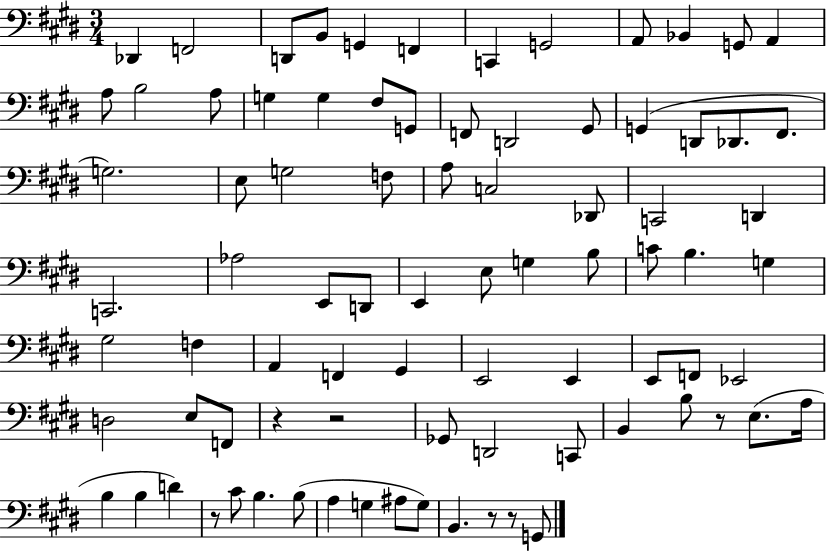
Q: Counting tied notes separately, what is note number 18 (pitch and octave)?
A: F#3